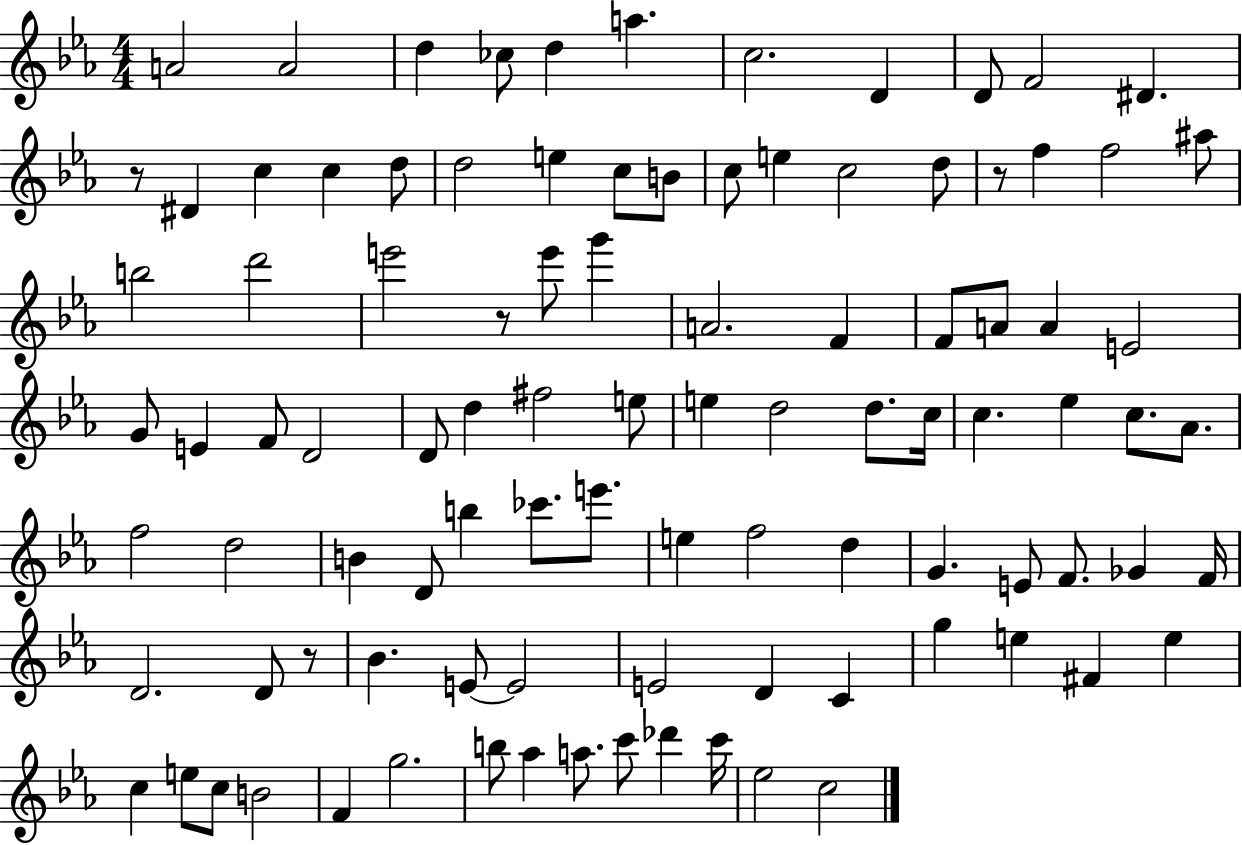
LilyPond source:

{
  \clef treble
  \numericTimeSignature
  \time 4/4
  \key ees \major
  a'2 a'2 | d''4 ces''8 d''4 a''4. | c''2. d'4 | d'8 f'2 dis'4. | \break r8 dis'4 c''4 c''4 d''8 | d''2 e''4 c''8 b'8 | c''8 e''4 c''2 d''8 | r8 f''4 f''2 ais''8 | \break b''2 d'''2 | e'''2 r8 e'''8 g'''4 | a'2. f'4 | f'8 a'8 a'4 e'2 | \break g'8 e'4 f'8 d'2 | d'8 d''4 fis''2 e''8 | e''4 d''2 d''8. c''16 | c''4. ees''4 c''8. aes'8. | \break f''2 d''2 | b'4 d'8 b''4 ces'''8. e'''8. | e''4 f''2 d''4 | g'4. e'8 f'8. ges'4 f'16 | \break d'2. d'8 r8 | bes'4. e'8~ e'2 | e'2 d'4 c'4 | g''4 e''4 fis'4 e''4 | \break c''4 e''8 c''8 b'2 | f'4 g''2. | b''8 aes''4 a''8. c'''8 des'''4 c'''16 | ees''2 c''2 | \break \bar "|."
}